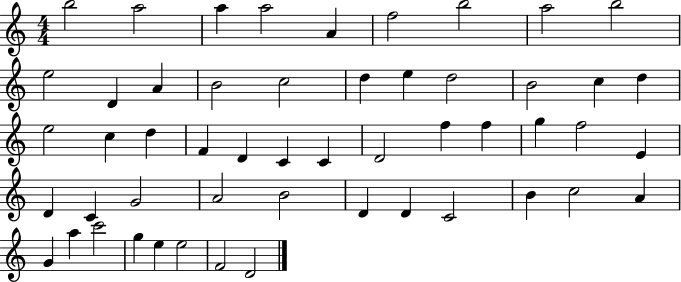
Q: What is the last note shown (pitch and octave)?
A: D4